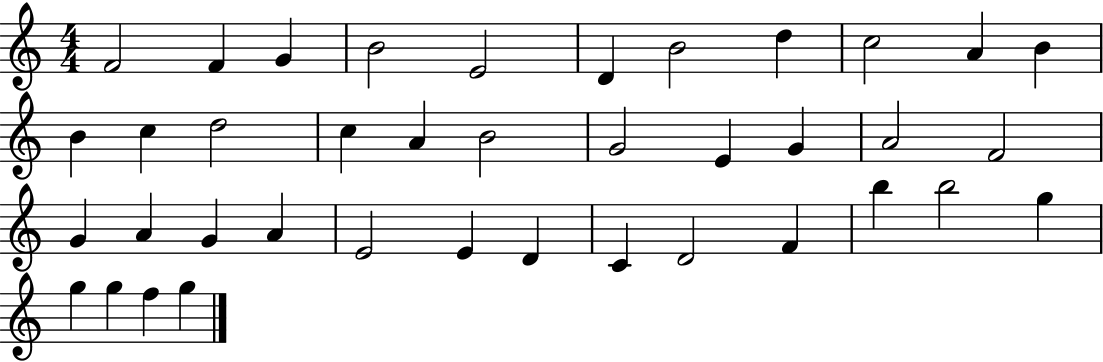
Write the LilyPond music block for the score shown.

{
  \clef treble
  \numericTimeSignature
  \time 4/4
  \key c \major
  f'2 f'4 g'4 | b'2 e'2 | d'4 b'2 d''4 | c''2 a'4 b'4 | \break b'4 c''4 d''2 | c''4 a'4 b'2 | g'2 e'4 g'4 | a'2 f'2 | \break g'4 a'4 g'4 a'4 | e'2 e'4 d'4 | c'4 d'2 f'4 | b''4 b''2 g''4 | \break g''4 g''4 f''4 g''4 | \bar "|."
}